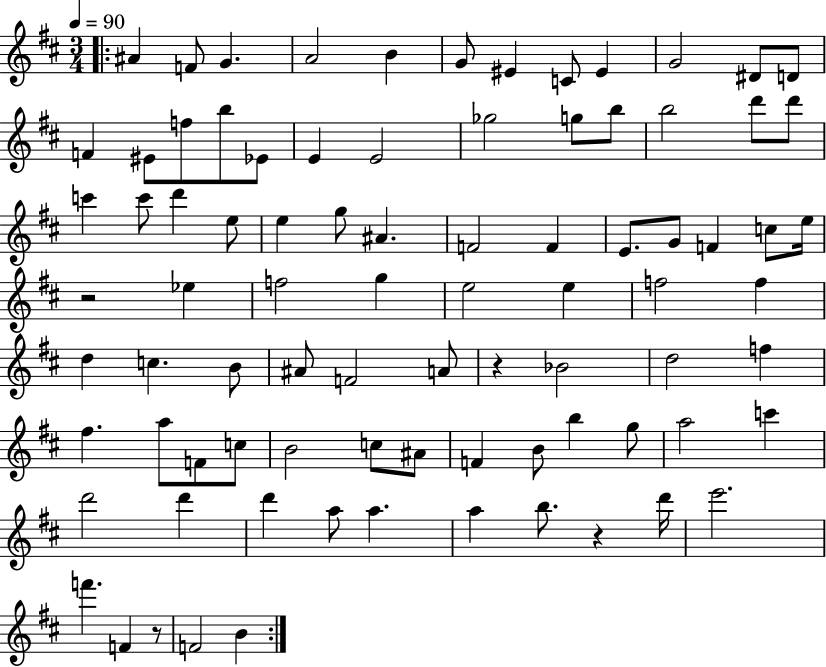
A#4/q F4/e G4/q. A4/h B4/q G4/e E#4/q C4/e E#4/q G4/h D#4/e D4/e F4/q E#4/e F5/e B5/e Eb4/e E4/q E4/h Gb5/h G5/e B5/e B5/h D6/e D6/e C6/q C6/e D6/q E5/e E5/q G5/e A#4/q. F4/h F4/q E4/e. G4/e F4/q C5/e E5/s R/h Eb5/q F5/h G5/q E5/h E5/q F5/h F5/q D5/q C5/q. B4/e A#4/e F4/h A4/e R/q Bb4/h D5/h F5/q F#5/q. A5/e F4/e C5/e B4/h C5/e A#4/e F4/q B4/e B5/q G5/e A5/h C6/q D6/h D6/q D6/q A5/e A5/q. A5/q B5/e. R/q D6/s E6/h. F6/q. F4/q R/e F4/h B4/q